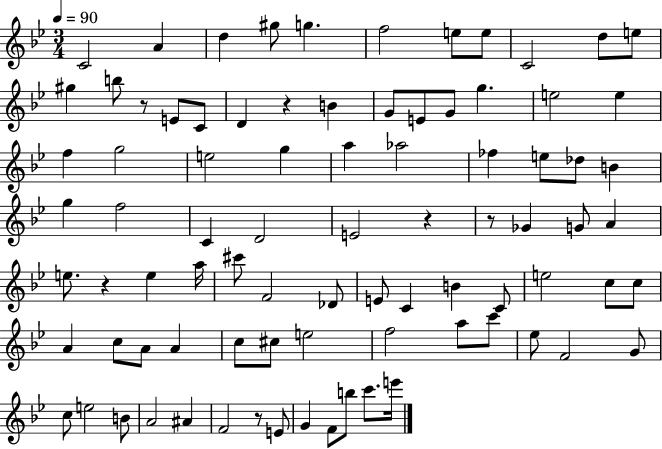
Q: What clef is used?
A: treble